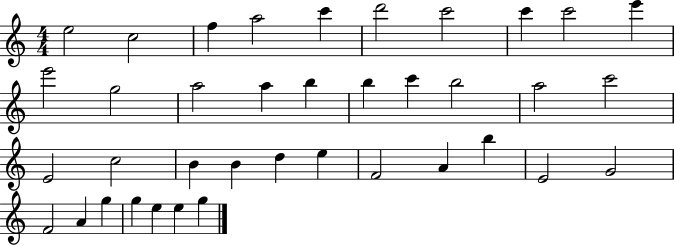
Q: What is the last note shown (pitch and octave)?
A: G5